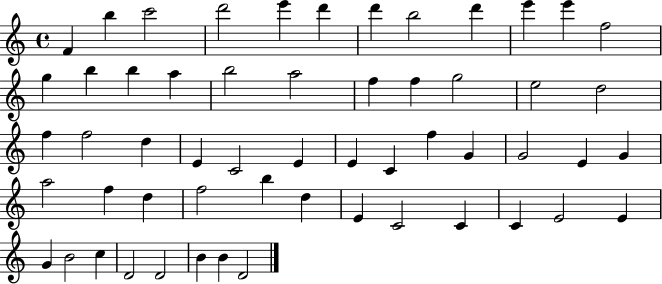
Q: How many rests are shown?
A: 0